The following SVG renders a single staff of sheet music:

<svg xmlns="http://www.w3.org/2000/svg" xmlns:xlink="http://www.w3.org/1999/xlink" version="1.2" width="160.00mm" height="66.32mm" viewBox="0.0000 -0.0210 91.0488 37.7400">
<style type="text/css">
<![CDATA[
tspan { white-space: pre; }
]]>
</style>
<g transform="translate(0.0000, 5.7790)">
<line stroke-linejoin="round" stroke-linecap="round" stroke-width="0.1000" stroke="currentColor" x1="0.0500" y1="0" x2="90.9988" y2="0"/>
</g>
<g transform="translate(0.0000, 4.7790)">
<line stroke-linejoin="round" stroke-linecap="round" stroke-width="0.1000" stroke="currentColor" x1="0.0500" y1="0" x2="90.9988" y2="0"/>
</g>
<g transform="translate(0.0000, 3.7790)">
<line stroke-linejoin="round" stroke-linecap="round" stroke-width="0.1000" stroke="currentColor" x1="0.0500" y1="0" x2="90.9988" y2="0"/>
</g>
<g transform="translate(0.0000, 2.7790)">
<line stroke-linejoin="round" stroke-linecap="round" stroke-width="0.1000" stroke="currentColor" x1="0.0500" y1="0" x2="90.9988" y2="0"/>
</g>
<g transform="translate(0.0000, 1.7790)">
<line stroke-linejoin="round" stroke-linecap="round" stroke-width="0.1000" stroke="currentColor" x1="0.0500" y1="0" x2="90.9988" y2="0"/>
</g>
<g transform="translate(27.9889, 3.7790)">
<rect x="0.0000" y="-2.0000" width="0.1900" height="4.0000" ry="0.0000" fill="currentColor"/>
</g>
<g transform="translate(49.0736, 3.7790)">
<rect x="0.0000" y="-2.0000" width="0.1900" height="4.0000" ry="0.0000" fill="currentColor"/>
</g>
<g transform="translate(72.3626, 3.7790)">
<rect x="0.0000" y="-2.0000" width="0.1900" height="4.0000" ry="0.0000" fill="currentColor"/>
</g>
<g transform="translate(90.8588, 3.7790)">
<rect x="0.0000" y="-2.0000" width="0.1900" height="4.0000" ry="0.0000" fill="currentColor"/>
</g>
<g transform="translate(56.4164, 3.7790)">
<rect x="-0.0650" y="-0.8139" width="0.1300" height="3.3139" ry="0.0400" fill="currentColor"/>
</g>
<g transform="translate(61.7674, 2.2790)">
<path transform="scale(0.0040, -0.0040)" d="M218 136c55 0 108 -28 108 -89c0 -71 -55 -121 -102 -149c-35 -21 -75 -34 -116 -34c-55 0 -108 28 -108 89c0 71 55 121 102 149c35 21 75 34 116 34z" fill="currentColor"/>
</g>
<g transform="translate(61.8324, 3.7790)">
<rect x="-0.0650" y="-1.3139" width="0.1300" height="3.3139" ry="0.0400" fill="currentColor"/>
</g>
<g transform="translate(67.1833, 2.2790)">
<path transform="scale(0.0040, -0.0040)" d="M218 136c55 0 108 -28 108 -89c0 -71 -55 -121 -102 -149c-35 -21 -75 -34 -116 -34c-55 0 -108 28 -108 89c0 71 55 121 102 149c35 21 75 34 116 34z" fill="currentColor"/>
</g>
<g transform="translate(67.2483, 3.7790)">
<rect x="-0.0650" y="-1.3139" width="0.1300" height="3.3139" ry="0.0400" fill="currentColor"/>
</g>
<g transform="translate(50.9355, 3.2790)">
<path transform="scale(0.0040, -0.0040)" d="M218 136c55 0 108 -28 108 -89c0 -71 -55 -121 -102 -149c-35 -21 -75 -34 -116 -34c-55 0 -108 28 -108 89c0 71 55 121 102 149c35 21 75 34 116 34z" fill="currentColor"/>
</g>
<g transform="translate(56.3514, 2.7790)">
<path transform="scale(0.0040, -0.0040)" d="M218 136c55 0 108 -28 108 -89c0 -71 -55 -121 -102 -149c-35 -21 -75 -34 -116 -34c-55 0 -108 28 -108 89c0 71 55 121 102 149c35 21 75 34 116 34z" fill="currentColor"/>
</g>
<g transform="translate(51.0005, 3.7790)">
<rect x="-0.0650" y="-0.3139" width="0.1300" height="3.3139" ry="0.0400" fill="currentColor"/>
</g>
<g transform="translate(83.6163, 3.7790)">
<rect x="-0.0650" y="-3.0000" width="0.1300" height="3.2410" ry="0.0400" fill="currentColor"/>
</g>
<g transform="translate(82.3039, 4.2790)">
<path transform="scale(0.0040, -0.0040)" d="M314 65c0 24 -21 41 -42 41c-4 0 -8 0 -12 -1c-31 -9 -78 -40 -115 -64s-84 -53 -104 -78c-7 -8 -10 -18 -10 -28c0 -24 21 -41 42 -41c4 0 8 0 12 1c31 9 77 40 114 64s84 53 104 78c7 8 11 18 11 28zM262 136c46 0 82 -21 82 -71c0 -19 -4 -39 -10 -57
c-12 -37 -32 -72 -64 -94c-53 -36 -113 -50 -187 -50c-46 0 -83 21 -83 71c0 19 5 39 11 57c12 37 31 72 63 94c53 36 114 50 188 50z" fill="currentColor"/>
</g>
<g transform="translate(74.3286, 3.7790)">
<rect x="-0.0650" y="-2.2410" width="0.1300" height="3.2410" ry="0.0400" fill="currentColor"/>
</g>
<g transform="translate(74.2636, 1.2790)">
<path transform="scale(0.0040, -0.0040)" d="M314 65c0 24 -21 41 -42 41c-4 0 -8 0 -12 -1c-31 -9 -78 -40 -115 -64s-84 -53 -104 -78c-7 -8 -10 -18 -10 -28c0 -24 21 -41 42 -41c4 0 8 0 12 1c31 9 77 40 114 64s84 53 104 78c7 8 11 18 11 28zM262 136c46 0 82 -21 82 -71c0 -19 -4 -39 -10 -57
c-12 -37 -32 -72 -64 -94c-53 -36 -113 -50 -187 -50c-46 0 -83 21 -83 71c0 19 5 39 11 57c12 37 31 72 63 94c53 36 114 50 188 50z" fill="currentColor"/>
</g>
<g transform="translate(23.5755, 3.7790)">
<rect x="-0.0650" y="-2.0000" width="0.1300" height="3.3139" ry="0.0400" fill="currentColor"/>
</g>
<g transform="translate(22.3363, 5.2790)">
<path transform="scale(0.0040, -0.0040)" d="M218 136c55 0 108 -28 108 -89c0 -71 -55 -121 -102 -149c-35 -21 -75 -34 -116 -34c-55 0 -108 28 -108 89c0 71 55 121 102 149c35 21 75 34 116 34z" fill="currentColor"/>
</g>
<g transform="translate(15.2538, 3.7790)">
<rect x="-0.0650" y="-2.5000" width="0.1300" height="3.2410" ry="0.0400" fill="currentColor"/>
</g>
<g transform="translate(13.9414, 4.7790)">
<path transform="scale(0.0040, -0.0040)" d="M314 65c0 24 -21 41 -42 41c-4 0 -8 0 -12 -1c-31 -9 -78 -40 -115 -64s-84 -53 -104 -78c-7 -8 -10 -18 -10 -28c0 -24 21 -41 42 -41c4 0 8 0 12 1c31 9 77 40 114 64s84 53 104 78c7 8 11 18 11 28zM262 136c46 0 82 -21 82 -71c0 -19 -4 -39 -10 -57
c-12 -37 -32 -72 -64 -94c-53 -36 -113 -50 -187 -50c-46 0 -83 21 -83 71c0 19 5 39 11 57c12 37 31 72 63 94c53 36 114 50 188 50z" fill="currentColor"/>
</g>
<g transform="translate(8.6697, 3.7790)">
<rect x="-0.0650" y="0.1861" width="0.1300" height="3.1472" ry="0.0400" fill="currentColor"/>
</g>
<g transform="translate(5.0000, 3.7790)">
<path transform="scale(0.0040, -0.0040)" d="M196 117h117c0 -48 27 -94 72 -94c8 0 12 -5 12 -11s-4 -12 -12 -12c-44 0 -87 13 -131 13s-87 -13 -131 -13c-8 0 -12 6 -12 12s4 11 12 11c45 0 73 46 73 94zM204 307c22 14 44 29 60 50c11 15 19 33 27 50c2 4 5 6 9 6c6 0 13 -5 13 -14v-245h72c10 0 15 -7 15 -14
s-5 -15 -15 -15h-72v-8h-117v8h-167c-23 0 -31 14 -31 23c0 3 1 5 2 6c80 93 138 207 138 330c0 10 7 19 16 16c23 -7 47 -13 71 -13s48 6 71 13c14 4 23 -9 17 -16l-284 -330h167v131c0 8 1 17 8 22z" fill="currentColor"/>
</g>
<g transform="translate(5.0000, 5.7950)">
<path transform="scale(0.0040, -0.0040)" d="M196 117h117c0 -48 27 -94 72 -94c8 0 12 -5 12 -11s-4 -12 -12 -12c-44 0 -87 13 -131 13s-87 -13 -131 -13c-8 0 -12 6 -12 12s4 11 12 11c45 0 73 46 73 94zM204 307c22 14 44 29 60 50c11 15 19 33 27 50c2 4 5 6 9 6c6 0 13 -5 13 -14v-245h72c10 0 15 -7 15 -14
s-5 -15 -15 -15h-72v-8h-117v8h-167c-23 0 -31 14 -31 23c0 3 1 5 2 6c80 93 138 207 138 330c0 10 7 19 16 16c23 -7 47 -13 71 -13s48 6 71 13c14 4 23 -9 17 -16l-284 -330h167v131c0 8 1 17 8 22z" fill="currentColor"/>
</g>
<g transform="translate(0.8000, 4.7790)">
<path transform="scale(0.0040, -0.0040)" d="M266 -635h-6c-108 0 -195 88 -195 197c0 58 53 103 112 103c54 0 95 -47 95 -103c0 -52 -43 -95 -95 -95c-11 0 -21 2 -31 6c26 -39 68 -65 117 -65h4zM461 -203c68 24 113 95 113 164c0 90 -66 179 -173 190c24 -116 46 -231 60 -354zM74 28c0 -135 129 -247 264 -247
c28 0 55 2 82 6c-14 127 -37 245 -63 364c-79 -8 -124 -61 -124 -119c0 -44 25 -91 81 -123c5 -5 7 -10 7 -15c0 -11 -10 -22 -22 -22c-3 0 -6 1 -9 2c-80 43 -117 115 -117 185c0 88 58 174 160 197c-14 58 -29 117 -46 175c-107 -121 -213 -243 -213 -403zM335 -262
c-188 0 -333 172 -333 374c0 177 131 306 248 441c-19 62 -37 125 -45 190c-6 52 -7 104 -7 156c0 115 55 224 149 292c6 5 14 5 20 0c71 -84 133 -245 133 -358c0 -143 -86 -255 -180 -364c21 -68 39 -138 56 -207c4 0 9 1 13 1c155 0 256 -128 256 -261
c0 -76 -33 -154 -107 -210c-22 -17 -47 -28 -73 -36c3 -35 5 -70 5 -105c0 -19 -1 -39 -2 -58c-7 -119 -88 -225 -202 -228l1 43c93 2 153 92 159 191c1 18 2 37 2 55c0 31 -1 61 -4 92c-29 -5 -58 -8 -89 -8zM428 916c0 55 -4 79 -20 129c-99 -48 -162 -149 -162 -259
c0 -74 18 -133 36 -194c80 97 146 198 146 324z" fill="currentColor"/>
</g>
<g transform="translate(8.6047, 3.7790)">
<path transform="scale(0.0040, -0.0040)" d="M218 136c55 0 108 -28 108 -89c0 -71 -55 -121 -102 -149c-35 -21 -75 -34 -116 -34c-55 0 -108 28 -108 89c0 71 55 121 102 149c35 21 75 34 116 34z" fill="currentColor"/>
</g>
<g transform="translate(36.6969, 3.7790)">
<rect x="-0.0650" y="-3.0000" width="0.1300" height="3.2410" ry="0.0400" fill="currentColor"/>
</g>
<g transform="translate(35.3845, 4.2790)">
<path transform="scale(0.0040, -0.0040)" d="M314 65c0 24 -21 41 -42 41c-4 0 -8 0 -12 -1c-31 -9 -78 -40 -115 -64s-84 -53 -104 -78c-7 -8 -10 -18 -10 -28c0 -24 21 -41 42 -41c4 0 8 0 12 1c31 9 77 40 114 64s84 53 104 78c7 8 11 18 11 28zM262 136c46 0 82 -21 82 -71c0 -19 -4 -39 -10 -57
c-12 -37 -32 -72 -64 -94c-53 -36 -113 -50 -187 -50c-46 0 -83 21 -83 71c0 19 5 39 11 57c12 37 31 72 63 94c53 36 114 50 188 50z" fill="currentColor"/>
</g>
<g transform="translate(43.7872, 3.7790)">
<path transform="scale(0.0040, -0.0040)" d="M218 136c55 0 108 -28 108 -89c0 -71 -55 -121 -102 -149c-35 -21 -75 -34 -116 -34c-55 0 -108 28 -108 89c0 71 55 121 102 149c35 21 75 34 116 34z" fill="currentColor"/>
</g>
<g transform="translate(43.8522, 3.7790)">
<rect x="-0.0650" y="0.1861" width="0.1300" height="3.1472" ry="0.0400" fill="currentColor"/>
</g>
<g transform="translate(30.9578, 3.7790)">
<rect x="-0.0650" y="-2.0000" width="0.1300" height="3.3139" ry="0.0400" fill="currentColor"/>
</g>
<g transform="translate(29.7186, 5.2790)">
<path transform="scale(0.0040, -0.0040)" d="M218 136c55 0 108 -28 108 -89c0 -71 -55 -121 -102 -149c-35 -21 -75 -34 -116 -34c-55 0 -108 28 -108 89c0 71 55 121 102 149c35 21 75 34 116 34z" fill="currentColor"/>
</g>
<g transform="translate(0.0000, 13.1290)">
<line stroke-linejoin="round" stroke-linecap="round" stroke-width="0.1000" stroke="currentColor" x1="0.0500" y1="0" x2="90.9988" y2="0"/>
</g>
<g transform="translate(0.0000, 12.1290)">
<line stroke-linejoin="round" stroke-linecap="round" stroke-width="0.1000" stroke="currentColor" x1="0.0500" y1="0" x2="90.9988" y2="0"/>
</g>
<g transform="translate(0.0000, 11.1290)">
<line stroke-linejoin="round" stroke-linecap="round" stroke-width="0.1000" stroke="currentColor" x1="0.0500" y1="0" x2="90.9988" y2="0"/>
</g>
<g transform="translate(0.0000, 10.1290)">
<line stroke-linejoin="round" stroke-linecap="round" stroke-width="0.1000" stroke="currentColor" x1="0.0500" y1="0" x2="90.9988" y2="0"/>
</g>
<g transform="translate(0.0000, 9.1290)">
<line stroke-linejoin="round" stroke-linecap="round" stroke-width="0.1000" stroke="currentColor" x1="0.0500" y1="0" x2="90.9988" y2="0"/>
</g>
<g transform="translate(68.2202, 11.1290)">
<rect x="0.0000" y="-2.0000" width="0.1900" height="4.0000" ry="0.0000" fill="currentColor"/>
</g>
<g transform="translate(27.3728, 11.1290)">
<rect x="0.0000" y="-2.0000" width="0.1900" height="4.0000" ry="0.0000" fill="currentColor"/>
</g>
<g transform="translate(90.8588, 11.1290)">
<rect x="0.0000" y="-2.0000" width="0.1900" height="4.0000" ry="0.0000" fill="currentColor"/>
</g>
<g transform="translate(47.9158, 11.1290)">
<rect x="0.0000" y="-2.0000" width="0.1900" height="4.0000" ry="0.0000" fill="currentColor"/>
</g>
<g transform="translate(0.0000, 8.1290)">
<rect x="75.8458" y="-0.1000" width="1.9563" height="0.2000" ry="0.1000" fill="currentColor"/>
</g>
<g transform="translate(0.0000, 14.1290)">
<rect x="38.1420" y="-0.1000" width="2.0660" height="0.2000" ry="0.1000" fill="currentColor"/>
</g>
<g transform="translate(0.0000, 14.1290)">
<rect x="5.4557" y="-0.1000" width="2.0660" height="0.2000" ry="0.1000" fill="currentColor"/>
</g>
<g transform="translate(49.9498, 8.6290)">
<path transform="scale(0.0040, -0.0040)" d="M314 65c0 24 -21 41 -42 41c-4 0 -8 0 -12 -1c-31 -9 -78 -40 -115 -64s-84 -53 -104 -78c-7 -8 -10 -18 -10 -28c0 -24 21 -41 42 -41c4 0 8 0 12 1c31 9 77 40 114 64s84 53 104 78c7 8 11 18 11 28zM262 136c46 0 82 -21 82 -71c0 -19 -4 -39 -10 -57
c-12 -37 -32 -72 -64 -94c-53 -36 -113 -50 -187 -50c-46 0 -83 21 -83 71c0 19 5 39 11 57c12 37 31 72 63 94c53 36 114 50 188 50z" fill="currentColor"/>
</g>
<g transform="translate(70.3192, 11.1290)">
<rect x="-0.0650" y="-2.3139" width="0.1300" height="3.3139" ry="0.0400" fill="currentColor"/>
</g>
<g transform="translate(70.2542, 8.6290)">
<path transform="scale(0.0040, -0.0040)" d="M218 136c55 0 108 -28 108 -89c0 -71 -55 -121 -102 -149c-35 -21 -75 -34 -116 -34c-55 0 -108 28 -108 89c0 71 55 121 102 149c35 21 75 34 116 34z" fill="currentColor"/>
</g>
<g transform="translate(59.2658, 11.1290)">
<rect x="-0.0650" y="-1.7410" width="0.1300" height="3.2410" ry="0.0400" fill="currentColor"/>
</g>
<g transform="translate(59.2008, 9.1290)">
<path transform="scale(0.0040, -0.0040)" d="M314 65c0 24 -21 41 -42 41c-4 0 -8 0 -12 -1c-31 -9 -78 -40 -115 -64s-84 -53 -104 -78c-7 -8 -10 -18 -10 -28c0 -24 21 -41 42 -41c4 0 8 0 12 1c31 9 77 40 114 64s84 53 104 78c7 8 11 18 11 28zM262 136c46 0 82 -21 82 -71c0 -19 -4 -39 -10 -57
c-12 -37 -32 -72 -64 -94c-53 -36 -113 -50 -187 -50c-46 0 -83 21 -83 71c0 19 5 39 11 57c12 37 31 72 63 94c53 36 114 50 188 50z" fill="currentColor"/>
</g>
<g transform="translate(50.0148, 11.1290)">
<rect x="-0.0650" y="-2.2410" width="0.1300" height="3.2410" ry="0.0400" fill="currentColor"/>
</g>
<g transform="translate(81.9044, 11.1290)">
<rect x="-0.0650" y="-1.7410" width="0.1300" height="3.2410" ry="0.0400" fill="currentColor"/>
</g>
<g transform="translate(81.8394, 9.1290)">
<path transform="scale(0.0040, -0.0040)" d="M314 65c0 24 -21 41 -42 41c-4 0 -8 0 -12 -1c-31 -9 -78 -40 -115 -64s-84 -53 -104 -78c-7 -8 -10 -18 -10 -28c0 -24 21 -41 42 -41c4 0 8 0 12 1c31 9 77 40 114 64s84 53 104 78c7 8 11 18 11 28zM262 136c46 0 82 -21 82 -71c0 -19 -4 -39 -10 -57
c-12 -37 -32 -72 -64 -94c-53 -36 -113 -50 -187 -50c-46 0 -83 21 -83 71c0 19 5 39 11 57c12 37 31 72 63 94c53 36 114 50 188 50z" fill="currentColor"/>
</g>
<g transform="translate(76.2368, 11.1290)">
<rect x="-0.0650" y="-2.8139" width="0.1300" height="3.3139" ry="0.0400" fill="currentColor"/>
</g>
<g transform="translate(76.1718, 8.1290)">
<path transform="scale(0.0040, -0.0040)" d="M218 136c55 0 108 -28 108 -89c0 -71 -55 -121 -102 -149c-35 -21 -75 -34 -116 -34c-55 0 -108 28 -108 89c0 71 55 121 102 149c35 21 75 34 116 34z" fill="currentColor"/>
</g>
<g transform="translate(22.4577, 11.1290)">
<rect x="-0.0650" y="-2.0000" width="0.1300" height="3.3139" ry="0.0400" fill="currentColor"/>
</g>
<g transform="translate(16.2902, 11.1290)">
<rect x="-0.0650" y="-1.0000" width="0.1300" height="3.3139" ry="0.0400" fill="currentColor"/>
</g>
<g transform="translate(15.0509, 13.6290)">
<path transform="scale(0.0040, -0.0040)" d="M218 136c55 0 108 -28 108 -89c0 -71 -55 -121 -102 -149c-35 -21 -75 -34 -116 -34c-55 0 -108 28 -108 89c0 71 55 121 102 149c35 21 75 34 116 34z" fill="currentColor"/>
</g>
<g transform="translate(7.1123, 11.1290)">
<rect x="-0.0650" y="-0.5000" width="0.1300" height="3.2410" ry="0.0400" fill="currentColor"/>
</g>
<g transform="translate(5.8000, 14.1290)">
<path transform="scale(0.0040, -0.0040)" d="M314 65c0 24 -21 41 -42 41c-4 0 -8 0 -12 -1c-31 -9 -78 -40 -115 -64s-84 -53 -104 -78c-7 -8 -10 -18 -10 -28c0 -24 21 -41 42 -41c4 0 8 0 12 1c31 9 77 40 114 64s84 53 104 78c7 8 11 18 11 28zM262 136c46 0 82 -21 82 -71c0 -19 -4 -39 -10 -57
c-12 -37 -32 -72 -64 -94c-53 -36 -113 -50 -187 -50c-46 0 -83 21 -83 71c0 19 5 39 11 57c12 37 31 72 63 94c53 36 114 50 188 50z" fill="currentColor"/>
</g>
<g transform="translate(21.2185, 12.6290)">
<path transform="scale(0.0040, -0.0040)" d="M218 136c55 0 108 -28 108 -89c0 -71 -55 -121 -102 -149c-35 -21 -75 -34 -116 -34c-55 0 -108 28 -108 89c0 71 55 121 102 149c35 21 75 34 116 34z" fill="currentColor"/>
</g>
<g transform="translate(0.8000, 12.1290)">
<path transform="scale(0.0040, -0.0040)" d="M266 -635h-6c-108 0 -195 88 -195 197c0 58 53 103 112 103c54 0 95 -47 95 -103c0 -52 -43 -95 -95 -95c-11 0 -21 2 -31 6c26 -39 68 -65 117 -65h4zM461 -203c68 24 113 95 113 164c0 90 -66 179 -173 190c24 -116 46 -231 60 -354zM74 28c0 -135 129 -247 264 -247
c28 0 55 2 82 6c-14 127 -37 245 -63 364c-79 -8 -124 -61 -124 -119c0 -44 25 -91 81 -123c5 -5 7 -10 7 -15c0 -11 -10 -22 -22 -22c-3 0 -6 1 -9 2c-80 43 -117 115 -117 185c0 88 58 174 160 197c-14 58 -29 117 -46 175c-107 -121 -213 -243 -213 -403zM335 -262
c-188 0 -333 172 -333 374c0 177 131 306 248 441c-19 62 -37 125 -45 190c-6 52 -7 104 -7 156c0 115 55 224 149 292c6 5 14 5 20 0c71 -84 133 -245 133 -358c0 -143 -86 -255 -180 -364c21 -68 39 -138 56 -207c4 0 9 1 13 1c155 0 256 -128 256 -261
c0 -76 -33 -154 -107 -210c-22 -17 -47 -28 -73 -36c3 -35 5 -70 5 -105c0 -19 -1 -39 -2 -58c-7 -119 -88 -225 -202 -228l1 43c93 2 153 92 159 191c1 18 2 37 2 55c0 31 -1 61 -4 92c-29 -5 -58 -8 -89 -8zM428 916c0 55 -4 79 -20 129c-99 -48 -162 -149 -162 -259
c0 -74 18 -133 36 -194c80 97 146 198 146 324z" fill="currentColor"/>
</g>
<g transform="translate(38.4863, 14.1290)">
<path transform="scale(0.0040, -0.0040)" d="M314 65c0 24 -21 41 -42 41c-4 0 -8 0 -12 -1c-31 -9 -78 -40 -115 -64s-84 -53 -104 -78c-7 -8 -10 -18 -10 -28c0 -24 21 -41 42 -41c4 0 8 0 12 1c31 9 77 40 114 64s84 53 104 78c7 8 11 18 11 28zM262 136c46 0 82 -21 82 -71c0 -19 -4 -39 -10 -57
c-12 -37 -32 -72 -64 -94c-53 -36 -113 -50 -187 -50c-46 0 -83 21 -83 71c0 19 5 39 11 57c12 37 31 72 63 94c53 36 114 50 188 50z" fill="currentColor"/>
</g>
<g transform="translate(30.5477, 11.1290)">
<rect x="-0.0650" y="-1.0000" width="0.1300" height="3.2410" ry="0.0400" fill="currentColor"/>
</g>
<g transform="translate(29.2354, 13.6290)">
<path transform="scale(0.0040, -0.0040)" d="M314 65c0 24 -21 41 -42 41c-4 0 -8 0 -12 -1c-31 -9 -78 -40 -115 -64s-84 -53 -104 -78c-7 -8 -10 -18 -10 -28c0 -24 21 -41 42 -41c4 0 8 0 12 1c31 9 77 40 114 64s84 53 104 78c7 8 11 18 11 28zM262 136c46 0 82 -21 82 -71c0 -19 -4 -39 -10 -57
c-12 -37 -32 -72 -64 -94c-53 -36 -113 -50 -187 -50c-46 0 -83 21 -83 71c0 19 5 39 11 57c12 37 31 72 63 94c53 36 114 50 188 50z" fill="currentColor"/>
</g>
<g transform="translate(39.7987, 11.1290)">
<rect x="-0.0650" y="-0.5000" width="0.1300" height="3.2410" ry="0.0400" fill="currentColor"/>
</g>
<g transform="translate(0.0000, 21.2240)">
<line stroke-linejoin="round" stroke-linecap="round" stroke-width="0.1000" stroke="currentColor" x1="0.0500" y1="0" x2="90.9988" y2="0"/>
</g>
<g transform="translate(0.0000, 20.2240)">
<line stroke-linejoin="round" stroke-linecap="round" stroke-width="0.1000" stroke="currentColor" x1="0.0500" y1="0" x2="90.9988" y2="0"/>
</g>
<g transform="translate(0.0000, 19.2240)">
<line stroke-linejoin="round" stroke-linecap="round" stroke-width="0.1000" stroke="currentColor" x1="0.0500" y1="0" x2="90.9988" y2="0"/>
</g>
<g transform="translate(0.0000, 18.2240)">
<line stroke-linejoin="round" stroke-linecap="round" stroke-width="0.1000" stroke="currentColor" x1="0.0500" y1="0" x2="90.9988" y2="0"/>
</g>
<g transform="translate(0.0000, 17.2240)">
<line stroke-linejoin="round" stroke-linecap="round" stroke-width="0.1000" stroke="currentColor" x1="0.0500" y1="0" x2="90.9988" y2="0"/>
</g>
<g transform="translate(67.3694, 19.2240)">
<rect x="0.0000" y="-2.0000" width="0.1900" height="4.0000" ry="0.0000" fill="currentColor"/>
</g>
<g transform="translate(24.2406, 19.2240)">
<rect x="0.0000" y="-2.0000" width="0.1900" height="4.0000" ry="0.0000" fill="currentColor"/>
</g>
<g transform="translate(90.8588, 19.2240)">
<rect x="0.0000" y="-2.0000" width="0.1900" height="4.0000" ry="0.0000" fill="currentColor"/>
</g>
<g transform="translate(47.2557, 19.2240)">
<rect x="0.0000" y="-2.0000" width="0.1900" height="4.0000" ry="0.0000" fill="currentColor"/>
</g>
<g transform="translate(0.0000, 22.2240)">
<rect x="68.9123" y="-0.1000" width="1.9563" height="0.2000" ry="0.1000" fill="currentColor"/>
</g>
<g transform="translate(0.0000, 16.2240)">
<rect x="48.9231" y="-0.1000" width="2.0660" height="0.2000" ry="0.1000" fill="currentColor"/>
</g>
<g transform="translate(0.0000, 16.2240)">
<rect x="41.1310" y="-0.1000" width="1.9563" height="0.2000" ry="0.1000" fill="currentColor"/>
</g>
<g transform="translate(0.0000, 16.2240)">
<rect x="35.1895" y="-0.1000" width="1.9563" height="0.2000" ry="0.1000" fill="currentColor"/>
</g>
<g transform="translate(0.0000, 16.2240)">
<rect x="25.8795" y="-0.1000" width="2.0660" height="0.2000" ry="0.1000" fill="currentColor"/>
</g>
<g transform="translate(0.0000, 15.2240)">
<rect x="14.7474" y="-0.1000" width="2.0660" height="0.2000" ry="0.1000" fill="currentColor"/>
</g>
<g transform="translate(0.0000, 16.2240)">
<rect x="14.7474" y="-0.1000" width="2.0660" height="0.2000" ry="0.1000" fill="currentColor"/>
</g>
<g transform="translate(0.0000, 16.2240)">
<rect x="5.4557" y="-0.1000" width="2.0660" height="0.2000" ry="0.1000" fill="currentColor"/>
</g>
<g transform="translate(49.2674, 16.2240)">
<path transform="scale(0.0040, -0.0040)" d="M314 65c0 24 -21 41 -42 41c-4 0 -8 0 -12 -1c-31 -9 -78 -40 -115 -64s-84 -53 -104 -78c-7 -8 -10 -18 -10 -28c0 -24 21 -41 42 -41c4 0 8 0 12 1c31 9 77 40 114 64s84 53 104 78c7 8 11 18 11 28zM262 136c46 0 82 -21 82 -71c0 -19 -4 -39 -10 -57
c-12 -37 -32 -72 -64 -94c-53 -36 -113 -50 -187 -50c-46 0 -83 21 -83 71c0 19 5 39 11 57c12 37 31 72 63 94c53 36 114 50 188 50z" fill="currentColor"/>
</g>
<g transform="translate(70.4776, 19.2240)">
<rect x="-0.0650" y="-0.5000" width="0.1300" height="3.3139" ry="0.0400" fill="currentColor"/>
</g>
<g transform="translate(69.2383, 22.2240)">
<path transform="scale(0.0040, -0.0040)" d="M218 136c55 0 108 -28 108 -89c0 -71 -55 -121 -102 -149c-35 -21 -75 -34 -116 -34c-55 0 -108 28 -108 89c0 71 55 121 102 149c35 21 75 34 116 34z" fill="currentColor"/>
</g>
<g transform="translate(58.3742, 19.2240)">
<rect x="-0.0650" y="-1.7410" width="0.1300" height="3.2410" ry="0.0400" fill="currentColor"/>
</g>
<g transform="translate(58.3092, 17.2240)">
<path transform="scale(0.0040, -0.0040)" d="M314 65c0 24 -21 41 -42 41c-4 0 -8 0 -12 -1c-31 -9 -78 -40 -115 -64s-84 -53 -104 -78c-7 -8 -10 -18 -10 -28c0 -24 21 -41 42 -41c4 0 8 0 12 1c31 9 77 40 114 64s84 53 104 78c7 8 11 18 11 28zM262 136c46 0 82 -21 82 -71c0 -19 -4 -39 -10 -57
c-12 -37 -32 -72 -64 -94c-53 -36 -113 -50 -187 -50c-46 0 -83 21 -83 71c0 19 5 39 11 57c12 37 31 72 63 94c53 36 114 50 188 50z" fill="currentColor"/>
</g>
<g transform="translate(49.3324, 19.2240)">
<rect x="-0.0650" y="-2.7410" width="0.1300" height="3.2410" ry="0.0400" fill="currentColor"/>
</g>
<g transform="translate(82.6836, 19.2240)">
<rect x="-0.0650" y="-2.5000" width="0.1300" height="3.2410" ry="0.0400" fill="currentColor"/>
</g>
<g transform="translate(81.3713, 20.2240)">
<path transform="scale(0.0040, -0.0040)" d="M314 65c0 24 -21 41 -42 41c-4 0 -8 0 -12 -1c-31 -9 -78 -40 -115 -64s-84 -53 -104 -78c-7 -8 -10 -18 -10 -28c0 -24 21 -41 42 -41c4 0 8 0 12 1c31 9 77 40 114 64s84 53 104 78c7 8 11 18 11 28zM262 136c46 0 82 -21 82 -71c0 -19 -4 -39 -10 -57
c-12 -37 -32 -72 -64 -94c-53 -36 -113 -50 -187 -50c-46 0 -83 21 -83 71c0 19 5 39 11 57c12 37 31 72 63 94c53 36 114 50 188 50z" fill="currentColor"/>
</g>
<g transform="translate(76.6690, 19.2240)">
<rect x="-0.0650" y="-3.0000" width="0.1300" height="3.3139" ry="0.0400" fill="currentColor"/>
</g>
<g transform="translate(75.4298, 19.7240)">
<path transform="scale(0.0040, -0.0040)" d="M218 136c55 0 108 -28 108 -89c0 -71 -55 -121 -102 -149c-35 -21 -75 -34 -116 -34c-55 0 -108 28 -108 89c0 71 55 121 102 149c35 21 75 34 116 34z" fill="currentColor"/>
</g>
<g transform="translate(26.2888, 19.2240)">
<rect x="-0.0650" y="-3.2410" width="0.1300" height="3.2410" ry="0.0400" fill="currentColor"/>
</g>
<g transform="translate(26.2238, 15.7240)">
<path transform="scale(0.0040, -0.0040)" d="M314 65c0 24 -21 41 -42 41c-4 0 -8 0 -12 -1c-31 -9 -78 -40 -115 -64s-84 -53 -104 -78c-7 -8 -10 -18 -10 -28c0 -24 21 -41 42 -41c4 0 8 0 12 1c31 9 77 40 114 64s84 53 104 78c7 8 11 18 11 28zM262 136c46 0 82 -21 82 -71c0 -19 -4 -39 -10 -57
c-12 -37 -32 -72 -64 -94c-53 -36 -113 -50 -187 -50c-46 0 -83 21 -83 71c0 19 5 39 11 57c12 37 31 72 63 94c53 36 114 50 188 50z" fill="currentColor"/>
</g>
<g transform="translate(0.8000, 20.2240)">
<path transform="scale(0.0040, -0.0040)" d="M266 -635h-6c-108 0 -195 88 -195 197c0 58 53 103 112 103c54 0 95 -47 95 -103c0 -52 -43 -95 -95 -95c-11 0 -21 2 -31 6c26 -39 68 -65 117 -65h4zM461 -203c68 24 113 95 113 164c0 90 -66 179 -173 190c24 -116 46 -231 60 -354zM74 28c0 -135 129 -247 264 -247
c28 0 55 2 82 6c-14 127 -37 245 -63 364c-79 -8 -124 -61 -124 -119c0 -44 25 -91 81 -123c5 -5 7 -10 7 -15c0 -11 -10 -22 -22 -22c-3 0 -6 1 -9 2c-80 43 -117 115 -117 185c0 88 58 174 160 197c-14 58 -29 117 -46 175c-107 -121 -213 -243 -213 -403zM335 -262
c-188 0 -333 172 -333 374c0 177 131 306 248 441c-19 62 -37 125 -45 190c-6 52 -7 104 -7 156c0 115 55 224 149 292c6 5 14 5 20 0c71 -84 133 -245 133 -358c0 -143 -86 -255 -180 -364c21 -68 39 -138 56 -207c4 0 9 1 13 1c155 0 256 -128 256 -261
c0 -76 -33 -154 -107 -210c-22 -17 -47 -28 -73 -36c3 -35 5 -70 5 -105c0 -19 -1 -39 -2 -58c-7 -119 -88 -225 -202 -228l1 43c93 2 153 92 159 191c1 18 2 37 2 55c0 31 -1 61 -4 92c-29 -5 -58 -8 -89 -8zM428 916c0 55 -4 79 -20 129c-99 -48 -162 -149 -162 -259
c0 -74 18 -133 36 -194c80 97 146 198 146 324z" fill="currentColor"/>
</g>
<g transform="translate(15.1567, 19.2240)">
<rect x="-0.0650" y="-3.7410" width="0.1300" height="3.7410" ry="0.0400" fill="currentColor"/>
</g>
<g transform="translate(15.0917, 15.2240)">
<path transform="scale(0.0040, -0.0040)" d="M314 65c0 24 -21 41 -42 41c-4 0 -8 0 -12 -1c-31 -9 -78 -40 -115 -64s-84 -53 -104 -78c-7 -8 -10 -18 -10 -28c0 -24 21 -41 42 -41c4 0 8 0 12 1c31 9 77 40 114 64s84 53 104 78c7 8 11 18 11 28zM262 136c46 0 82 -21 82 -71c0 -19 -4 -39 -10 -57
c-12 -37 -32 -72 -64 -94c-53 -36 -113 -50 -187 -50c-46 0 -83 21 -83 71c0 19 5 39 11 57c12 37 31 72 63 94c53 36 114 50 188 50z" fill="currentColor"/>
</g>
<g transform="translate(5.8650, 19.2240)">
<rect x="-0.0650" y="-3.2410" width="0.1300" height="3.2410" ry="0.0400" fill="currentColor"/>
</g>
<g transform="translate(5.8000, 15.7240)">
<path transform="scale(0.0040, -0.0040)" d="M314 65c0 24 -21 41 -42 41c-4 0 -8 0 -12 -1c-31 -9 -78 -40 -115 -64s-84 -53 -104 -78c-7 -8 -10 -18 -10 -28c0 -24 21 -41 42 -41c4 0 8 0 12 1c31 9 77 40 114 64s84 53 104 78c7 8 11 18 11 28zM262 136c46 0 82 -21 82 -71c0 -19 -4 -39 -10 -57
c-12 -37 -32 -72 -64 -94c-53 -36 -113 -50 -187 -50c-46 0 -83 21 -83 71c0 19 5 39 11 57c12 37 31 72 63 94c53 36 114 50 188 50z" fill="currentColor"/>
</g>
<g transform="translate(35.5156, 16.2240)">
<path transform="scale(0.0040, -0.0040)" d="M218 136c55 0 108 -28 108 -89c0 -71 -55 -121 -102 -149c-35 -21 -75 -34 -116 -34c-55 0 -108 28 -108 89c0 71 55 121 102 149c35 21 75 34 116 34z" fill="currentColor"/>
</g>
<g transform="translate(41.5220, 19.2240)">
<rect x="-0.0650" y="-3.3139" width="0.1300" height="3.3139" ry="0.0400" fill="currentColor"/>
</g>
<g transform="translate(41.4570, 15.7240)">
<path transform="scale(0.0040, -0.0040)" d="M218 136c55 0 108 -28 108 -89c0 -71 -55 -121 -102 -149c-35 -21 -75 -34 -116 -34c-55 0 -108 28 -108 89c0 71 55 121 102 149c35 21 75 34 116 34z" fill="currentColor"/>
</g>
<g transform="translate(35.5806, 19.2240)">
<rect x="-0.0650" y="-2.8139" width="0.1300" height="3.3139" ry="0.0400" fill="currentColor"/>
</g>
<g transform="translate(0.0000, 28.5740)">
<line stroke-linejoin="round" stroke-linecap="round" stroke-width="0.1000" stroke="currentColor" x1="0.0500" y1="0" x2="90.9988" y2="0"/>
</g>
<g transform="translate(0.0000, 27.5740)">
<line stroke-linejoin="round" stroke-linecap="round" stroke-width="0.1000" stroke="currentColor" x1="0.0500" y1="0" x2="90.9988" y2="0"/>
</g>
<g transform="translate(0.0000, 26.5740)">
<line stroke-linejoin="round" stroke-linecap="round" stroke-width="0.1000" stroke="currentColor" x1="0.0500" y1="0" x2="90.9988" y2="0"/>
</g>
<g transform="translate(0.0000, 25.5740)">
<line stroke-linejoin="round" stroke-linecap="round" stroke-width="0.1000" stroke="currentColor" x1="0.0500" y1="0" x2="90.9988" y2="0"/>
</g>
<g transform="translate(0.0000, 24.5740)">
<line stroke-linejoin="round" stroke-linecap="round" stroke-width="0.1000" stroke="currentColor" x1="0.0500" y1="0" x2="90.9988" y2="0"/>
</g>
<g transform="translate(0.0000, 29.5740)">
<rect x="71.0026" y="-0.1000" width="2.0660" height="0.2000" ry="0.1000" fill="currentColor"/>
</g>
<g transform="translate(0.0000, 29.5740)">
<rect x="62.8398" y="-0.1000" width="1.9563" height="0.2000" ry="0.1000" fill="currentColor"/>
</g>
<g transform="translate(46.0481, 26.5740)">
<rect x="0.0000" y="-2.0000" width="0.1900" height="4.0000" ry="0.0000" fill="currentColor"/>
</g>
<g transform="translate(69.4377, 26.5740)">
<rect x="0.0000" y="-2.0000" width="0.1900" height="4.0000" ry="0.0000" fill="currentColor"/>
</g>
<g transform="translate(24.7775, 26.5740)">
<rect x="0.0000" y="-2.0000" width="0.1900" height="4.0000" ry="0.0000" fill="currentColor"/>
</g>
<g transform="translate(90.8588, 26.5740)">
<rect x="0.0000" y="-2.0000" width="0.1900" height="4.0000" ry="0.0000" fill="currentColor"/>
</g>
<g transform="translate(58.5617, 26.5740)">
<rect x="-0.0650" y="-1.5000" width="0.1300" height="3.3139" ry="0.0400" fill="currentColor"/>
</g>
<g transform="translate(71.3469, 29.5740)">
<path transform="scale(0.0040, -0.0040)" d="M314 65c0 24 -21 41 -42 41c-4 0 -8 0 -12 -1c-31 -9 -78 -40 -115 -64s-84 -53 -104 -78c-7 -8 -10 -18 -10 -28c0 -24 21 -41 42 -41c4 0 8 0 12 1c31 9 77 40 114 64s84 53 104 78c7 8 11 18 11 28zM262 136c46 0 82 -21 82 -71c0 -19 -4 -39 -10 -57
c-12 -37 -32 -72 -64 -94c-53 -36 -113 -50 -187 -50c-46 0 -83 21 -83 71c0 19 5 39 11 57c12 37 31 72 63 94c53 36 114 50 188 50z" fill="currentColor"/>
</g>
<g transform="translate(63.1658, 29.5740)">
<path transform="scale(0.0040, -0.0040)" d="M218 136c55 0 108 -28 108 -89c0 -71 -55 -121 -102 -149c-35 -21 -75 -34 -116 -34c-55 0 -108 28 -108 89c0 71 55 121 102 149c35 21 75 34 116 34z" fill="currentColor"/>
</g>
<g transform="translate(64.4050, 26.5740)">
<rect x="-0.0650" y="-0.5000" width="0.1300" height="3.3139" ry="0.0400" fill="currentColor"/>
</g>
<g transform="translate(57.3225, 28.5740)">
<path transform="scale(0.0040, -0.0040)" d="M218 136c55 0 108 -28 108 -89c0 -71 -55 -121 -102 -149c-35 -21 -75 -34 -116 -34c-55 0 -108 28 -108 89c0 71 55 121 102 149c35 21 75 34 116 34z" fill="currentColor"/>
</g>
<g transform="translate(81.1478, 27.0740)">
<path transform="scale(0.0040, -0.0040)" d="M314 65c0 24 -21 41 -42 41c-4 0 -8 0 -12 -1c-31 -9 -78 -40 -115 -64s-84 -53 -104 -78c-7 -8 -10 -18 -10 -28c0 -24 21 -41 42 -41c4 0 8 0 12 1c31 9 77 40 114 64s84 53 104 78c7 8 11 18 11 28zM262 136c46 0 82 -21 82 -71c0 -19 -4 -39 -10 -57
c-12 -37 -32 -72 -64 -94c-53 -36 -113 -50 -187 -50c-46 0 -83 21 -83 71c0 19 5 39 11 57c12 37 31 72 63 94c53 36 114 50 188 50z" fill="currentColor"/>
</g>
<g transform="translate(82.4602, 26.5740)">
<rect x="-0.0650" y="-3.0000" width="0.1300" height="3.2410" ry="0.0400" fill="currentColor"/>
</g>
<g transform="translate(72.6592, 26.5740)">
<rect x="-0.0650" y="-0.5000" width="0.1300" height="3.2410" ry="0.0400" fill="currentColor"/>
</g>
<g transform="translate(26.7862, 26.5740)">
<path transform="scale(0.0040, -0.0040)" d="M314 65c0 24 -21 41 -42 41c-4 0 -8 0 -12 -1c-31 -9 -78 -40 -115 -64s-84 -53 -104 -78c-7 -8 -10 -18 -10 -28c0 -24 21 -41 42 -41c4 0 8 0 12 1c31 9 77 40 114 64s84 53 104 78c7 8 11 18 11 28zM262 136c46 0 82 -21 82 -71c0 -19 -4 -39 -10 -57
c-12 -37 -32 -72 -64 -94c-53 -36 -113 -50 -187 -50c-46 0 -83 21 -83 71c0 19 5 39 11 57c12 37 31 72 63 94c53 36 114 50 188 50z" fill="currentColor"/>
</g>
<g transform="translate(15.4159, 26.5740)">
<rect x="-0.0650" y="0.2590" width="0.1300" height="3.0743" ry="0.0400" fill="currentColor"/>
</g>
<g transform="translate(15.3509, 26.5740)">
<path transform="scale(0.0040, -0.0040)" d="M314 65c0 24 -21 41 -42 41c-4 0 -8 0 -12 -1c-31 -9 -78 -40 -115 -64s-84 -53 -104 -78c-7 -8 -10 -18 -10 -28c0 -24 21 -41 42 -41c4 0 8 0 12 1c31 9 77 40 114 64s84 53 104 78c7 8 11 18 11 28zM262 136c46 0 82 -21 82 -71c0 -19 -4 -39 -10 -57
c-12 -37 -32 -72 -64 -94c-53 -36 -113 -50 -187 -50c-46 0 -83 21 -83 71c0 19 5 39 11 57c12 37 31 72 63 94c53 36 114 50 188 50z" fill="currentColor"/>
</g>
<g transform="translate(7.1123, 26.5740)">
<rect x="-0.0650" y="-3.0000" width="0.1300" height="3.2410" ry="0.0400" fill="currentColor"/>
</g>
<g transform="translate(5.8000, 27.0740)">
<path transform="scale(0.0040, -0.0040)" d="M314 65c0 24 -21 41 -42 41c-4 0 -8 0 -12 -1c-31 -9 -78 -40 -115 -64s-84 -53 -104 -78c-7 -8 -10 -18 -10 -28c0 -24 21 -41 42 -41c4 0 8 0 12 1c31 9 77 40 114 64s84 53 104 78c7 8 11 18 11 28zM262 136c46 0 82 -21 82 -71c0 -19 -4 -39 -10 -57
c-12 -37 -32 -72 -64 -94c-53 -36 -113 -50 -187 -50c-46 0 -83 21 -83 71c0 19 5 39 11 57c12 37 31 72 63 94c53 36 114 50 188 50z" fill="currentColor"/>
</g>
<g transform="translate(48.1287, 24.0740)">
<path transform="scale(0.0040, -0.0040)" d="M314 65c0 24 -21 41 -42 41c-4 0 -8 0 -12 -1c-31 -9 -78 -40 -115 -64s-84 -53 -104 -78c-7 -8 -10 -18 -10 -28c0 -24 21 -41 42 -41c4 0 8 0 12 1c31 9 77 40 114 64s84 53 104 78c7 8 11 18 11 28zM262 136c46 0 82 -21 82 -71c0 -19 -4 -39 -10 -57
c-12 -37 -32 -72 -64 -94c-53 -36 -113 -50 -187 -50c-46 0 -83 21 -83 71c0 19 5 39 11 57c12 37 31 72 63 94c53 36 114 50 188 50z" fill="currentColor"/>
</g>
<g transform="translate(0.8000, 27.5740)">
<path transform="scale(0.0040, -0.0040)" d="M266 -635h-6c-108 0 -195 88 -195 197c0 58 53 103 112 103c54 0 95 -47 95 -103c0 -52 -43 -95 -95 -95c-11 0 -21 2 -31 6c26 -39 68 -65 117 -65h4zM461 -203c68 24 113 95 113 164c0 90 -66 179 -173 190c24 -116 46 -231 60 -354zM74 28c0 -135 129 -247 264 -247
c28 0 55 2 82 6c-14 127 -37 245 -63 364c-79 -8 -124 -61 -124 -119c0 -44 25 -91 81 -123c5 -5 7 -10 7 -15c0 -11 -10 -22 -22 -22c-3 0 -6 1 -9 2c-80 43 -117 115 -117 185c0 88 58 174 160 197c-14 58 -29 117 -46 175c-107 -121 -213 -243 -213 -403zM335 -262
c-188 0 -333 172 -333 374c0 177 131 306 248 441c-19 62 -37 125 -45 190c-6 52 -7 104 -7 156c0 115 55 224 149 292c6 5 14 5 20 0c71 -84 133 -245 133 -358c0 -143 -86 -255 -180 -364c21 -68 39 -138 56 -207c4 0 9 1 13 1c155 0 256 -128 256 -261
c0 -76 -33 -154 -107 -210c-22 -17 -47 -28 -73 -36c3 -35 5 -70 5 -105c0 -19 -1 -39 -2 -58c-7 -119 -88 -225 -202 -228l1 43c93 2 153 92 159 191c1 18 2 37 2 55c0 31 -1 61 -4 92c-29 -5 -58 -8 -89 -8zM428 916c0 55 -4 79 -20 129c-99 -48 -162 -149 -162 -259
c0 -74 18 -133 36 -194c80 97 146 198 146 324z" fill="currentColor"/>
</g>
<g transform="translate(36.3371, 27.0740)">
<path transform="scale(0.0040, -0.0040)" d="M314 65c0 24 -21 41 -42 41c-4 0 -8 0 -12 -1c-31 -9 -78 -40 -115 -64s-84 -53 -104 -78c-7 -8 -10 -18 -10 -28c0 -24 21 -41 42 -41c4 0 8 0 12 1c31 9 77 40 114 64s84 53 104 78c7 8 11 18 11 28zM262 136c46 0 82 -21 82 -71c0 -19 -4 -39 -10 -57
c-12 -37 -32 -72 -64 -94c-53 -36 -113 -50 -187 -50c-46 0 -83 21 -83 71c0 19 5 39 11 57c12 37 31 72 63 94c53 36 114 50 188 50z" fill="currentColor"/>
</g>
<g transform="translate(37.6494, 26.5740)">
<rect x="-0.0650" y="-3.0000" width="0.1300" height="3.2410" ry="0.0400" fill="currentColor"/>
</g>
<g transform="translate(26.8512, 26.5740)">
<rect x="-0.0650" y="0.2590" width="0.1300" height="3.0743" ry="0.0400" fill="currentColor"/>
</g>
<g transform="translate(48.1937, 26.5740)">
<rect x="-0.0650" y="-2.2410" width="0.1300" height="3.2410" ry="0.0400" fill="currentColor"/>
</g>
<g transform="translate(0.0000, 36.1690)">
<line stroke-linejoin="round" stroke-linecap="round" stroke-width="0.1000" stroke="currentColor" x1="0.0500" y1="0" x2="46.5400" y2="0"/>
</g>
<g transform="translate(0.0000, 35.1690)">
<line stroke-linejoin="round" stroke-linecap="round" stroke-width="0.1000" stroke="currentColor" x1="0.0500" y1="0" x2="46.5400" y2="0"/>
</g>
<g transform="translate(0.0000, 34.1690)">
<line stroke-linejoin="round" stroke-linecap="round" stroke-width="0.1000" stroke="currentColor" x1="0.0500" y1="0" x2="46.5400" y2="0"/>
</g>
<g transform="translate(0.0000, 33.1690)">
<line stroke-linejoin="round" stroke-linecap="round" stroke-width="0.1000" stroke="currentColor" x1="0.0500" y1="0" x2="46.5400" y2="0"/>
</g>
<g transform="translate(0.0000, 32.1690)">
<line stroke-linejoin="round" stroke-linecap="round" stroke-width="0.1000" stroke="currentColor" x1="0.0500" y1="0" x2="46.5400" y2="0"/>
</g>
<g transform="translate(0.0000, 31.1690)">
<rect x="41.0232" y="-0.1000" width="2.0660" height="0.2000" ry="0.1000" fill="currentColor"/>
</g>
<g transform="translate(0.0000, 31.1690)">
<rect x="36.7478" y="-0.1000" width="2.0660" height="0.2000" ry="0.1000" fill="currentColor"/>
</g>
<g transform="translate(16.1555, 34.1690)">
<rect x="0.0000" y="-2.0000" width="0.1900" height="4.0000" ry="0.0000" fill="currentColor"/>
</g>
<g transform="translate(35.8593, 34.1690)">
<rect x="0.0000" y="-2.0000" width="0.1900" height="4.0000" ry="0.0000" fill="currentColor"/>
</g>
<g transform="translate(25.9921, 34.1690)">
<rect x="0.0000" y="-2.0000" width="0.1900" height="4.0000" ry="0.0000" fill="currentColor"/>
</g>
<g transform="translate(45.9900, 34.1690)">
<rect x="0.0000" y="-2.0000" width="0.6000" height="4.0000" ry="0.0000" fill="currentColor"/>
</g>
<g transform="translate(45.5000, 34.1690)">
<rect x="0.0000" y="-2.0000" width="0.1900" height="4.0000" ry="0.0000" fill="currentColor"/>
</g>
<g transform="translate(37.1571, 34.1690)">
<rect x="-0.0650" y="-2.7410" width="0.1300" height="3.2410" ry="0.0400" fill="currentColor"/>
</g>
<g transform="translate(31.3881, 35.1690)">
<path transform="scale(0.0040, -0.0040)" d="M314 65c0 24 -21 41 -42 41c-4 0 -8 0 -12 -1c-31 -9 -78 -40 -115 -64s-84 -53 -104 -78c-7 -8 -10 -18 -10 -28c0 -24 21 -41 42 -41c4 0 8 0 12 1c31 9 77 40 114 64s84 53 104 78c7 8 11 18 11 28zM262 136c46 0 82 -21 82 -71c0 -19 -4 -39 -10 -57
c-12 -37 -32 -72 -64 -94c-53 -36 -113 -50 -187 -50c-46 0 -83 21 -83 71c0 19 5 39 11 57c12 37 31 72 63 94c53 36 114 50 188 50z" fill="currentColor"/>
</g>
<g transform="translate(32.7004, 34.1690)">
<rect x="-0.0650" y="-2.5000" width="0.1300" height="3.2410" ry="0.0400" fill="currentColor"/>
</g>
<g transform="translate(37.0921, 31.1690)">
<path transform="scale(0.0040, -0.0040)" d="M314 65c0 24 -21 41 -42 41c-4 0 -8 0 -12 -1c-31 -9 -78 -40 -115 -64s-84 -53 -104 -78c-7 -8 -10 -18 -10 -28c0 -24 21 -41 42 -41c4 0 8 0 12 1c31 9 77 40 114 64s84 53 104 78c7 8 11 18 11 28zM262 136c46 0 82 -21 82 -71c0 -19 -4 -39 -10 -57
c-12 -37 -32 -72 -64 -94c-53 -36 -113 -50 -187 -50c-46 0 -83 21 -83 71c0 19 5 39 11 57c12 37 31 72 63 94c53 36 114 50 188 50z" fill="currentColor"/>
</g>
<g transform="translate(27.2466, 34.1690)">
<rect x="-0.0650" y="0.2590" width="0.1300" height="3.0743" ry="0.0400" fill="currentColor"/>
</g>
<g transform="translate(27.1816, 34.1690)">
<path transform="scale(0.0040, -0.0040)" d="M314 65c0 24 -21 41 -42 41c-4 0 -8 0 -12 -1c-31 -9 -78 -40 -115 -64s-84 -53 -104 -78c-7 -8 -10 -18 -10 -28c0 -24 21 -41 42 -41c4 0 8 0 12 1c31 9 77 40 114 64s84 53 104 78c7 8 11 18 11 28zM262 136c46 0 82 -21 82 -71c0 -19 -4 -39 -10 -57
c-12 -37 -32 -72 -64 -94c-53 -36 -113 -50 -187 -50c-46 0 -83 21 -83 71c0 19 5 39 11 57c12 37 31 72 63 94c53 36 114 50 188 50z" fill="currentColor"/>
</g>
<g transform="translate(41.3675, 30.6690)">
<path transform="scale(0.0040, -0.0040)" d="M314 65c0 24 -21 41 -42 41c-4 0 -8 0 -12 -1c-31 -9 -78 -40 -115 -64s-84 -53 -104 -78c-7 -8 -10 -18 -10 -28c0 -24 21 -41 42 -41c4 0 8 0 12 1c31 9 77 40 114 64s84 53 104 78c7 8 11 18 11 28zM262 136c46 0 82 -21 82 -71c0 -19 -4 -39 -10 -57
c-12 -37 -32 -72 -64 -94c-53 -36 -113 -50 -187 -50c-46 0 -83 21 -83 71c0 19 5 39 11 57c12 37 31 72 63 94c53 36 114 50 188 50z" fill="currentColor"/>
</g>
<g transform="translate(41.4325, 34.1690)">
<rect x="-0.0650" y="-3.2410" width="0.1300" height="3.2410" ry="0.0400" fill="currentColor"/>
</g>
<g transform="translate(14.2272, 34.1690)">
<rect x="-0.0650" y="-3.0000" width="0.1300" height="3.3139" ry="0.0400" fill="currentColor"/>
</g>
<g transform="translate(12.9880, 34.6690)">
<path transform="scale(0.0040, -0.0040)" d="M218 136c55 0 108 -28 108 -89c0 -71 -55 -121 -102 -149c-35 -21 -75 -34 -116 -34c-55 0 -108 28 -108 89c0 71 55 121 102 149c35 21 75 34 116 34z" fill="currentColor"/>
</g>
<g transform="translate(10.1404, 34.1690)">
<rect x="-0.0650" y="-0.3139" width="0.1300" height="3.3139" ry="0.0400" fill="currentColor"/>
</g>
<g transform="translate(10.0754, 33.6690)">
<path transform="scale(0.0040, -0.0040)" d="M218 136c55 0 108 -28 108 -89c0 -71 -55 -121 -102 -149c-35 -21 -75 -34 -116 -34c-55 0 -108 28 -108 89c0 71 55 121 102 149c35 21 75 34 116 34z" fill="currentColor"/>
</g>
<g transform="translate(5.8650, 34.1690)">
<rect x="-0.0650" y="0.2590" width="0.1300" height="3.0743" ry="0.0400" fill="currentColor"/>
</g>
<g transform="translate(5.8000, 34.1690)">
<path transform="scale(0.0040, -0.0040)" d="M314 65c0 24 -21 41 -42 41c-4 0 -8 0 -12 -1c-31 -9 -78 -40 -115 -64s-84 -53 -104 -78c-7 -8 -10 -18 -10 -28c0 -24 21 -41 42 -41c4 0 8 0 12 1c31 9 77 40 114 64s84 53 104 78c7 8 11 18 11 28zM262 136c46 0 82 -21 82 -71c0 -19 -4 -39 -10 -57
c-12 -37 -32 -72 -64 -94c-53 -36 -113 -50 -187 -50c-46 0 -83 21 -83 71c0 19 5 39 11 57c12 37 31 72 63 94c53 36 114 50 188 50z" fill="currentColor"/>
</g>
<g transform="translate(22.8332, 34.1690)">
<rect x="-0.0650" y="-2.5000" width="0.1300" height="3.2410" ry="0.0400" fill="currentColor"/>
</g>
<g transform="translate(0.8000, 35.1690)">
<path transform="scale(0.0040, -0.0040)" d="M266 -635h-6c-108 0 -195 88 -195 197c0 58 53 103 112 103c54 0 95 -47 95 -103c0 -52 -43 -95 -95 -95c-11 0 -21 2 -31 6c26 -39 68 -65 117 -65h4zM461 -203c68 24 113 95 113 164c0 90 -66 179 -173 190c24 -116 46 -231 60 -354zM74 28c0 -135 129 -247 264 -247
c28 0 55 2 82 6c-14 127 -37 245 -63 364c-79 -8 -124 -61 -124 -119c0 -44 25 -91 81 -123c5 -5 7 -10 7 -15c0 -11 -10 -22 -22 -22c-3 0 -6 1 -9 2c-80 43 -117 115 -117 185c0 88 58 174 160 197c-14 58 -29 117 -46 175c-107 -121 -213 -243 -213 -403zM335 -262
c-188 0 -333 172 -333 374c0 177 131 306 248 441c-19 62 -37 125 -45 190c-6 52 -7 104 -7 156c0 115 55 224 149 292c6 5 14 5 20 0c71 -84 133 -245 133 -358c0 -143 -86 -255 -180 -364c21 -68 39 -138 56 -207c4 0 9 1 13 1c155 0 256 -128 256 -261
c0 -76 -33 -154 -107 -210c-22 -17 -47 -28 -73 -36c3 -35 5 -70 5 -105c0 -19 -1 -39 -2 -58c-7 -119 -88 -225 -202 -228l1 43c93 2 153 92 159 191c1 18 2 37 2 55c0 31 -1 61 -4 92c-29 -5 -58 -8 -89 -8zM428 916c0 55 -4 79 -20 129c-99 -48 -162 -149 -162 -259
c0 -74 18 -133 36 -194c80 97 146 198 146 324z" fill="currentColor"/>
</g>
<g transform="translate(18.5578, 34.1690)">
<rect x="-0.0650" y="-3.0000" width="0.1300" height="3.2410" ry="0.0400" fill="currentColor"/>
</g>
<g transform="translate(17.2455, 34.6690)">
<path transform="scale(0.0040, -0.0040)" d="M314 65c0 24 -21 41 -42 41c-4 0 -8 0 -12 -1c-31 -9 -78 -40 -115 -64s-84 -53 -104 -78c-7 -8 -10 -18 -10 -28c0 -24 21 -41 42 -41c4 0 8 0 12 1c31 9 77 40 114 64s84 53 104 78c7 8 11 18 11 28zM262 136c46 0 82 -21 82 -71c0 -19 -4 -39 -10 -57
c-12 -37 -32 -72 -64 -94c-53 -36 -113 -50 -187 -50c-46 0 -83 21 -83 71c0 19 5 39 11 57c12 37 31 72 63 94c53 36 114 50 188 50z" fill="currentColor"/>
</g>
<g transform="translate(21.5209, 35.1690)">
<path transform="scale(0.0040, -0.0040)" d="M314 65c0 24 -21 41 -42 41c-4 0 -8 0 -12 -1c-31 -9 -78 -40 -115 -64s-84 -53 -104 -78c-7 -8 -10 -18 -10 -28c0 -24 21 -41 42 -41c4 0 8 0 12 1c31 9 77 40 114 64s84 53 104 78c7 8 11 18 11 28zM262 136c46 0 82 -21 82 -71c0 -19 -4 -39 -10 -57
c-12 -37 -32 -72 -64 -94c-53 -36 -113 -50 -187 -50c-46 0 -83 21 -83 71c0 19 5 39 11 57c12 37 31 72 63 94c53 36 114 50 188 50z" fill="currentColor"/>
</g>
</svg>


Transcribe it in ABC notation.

X:1
T:
M:4/4
L:1/8
K:C
B2 G4 F2 | F2 A4 B2 | c2 d2 e2 e2 | g4 A4 |
C4 D2 F2 | D4 C4 | g4 f4 | g2 a2 f4 |
b4 c'4 | b4 a2 b2 | a4 f4 | C2 A2 G4 |
A4 B4 | B4 A4 | g4 E2 C2 | C4 A4 |
B4 c2 A2 | A4 G4 | B4 G4 | a4 b4 |]